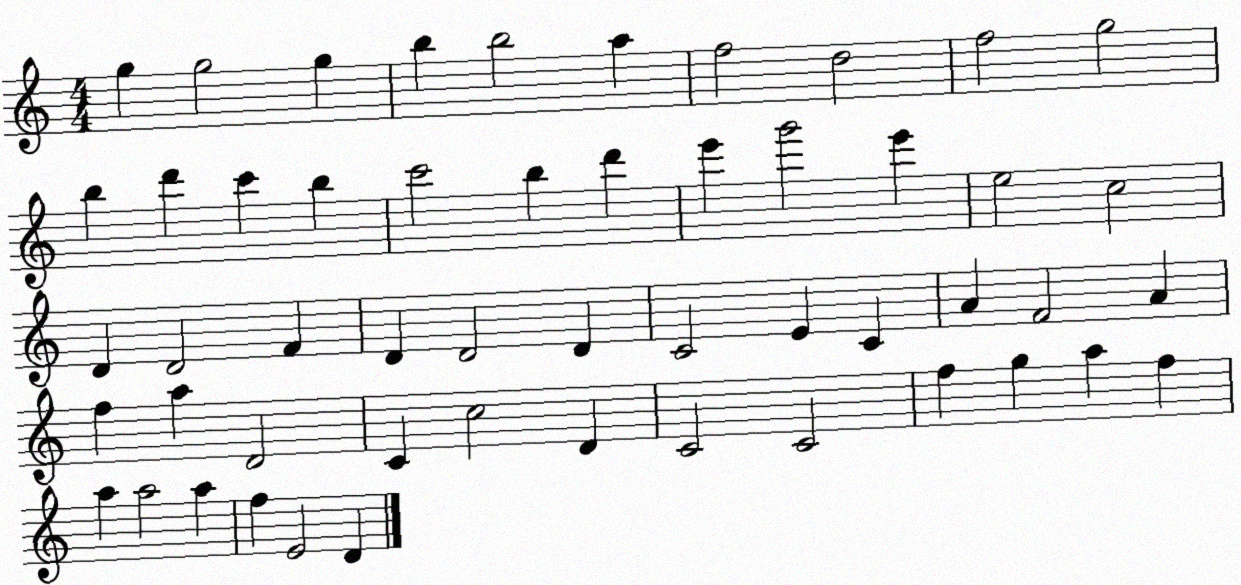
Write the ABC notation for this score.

X:1
T:
M:4/4
L:1/8
K:C
g2 g4 g2 | b2 b4 a2 | f4 d4 | f4 g4 |
b2 d'2 c'2 b2 | c'4 b2 d'2 | e'2 g'4 e'2 | e4 c4 |
D2 D4 F2 | D2 D4 D2 | C4 E2 C2 | A2 F4 A2 |
f2 a2 D4 | C2 c4 D2 | C4 C4 | f2 g2 a2 f2 |
a2 a4 a2 | f2 E4 D2 |]